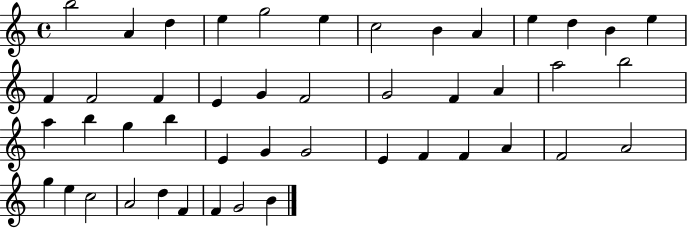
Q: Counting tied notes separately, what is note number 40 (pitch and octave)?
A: C5